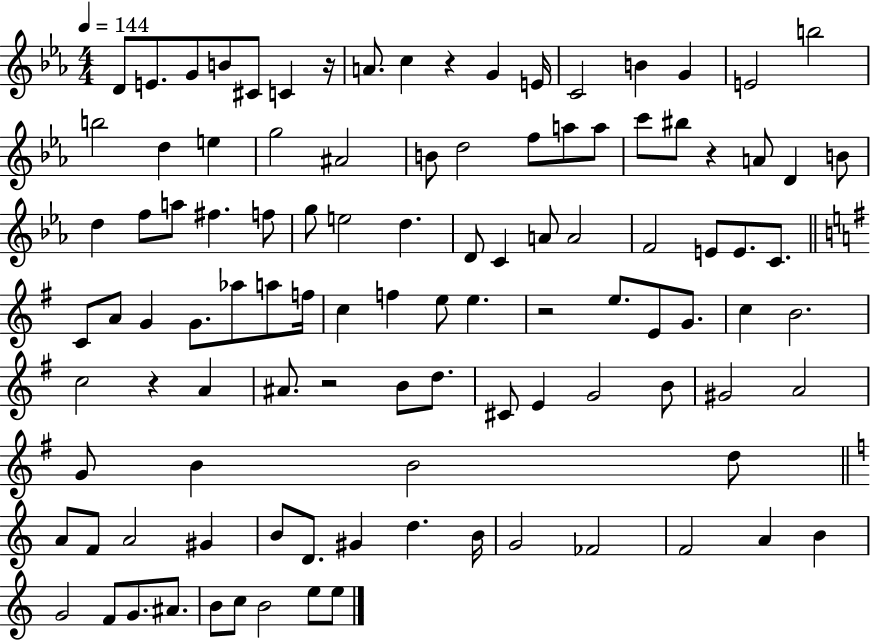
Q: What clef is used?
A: treble